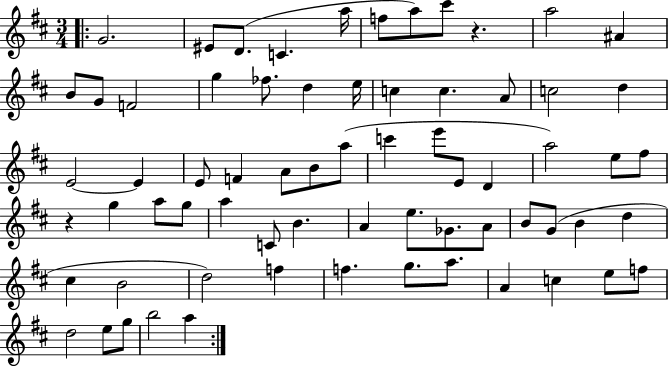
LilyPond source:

{
  \clef treble
  \numericTimeSignature
  \time 3/4
  \key d \major
  \repeat volta 2 { \bar ".|:" g'2. | eis'8 d'8.( c'4. a''16 | f''8 a''8) cis'''8 r4. | a''2 ais'4 | \break b'8 g'8 f'2 | g''4 fes''8. d''4 e''16 | c''4 c''4. a'8 | c''2 d''4 | \break e'2~ e'4 | e'8 f'4 a'8 b'8 a''8( | c'''4 e'''8 e'8 d'4 | a''2) e''8 fis''8 | \break r4 g''4 a''8 g''8 | a''4 c'8 b'4. | a'4 e''8. ges'8. a'8 | b'8 g'8( b'4 d''4 | \break cis''4 b'2 | d''2) f''4 | f''4. g''8. a''8. | a'4 c''4 e''8 f''8 | \break d''2 e''8 g''8 | b''2 a''4 | }
}